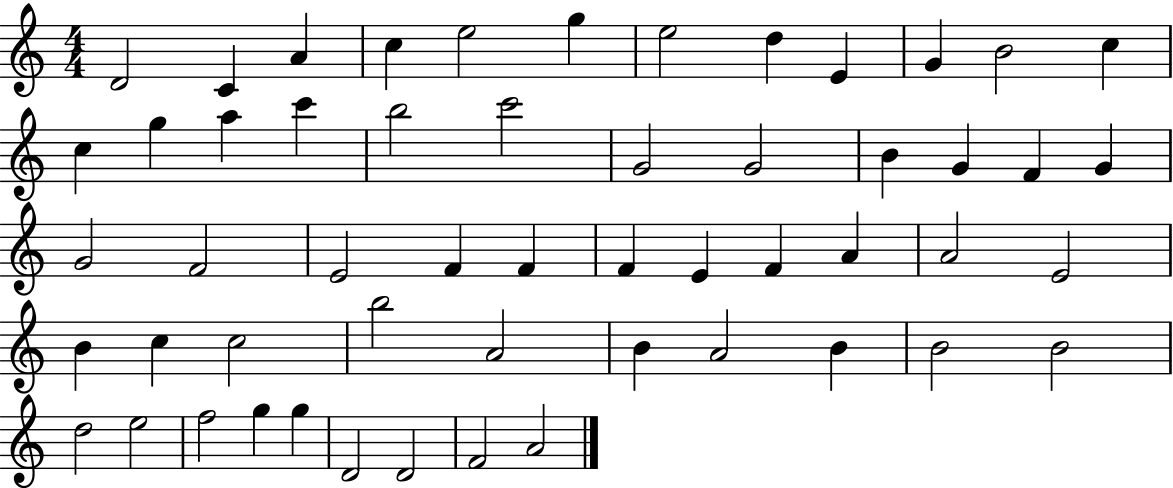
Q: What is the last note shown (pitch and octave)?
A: A4